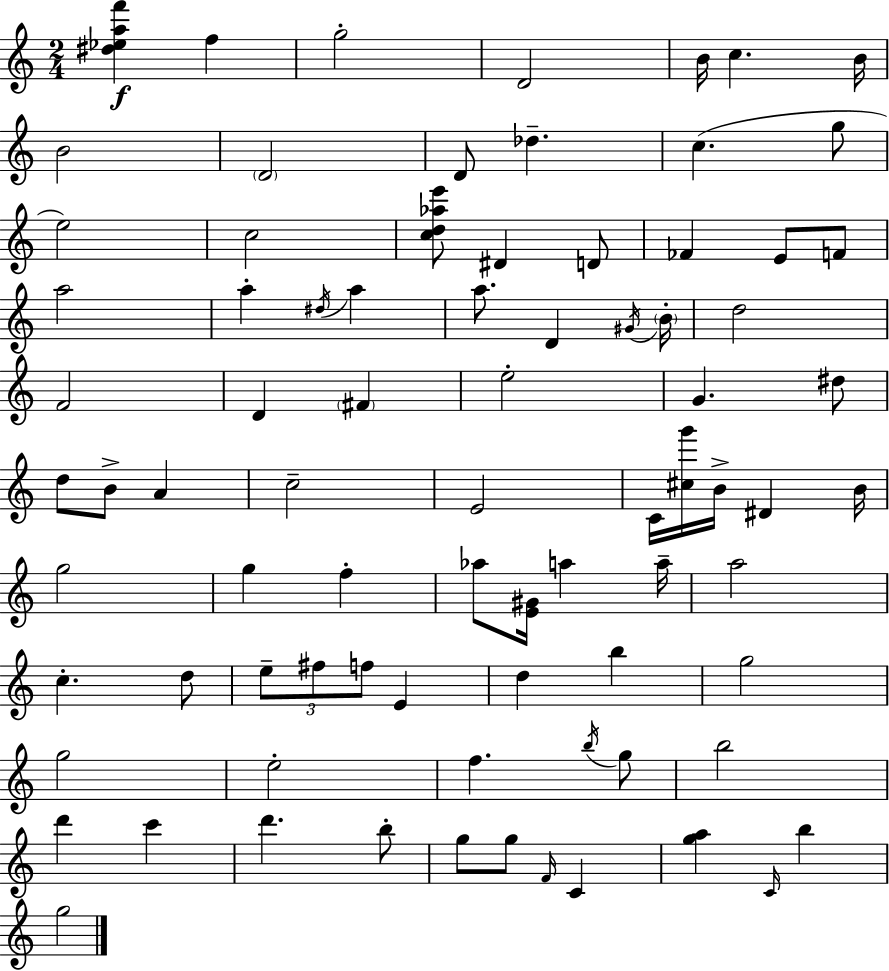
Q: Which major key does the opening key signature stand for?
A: C major